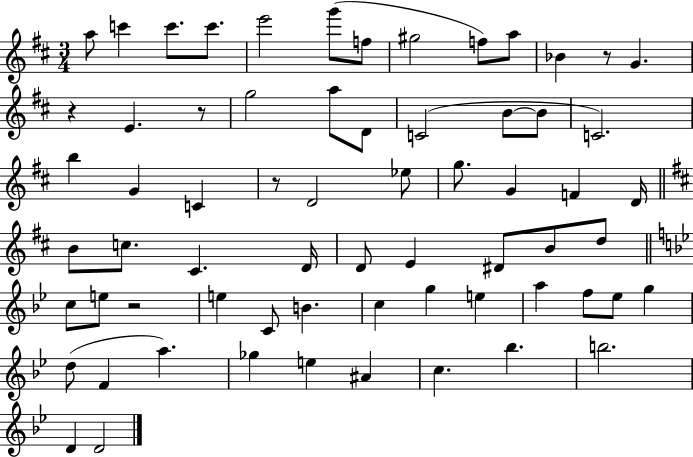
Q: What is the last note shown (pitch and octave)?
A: D4